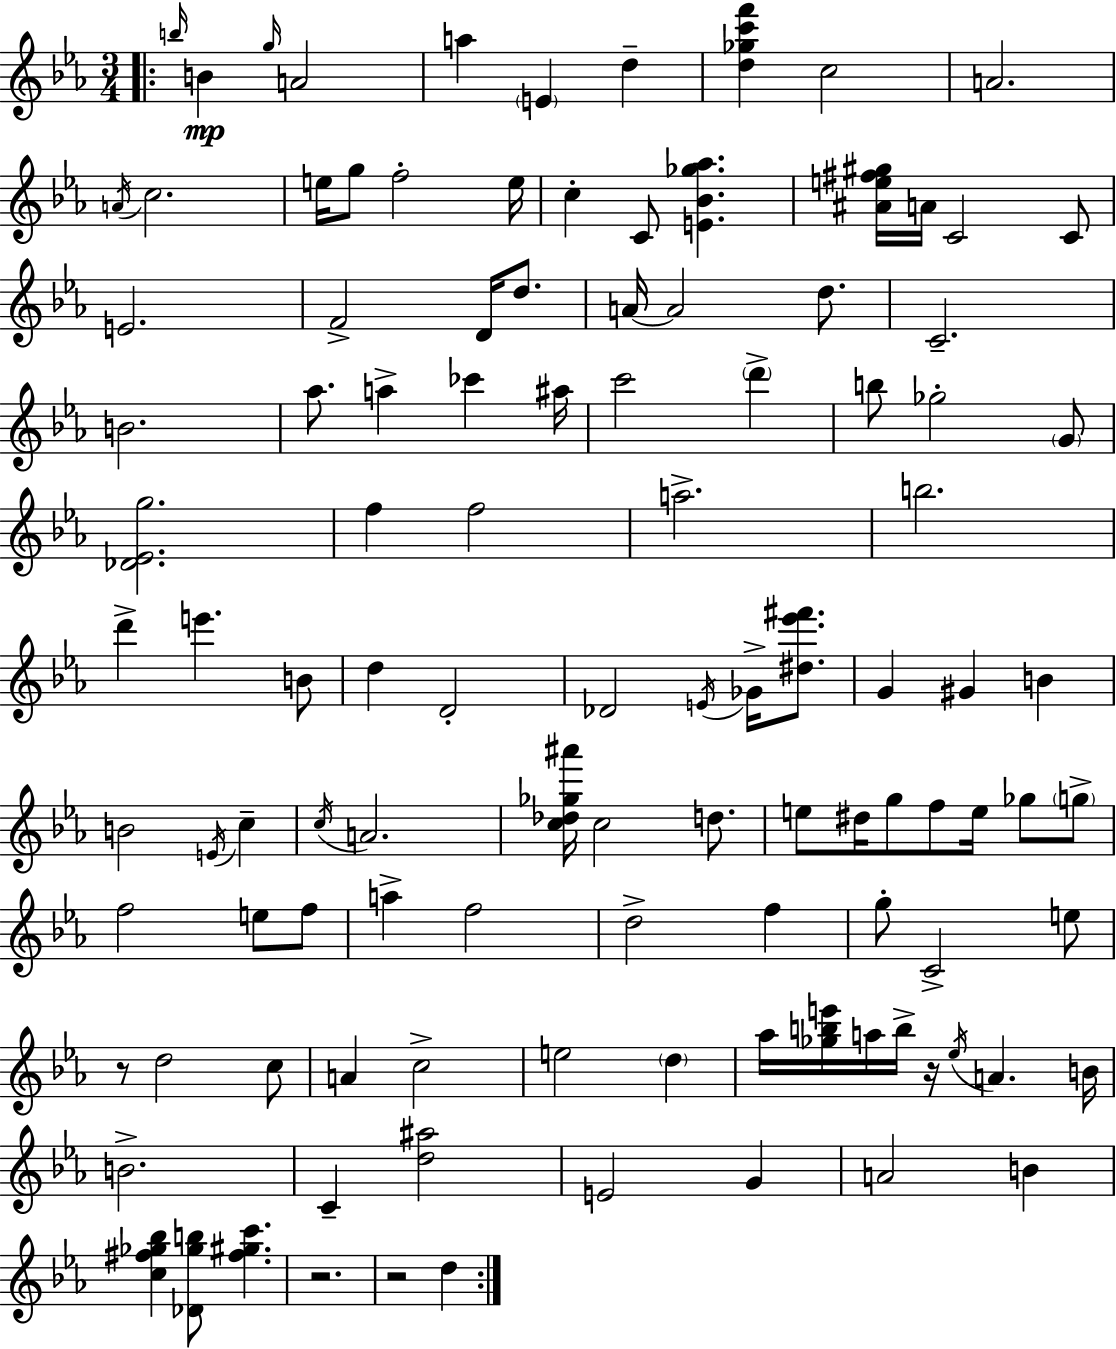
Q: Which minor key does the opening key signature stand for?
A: C minor